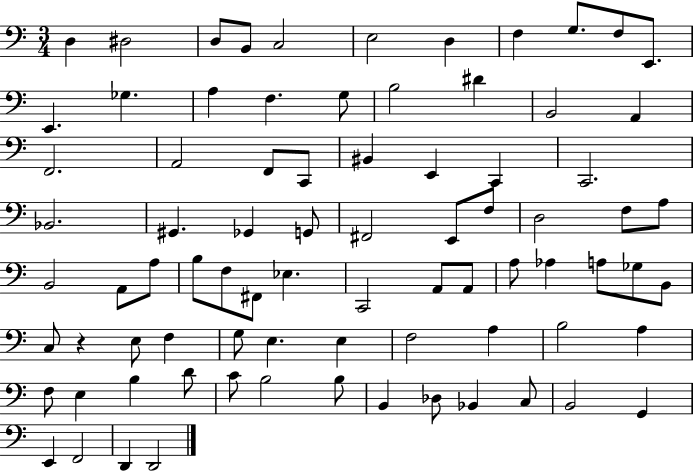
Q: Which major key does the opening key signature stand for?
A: C major